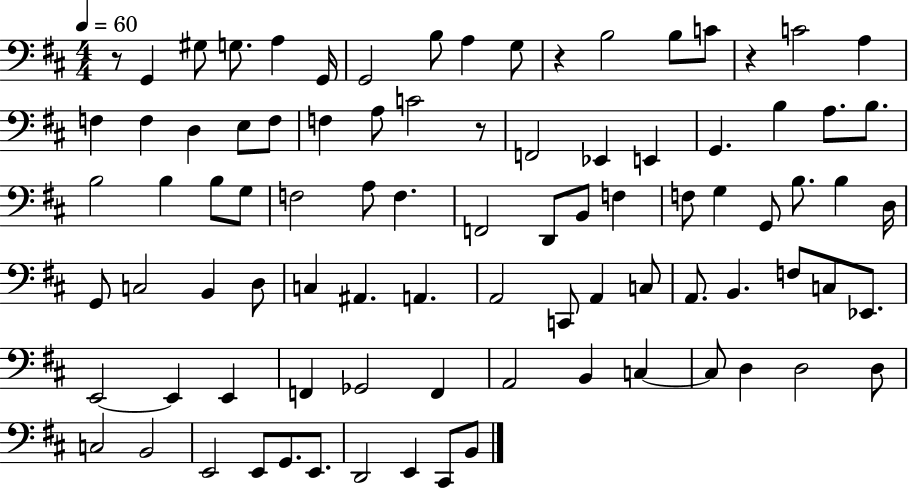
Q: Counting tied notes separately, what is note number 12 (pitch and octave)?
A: C4